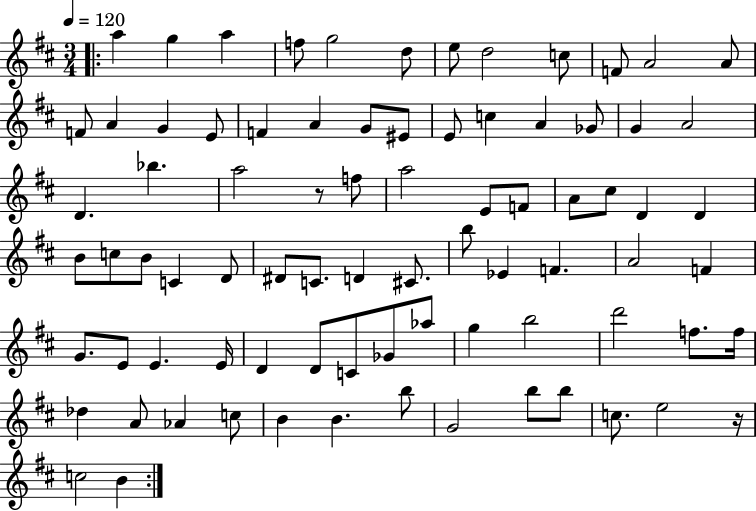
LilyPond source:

{
  \clef treble
  \numericTimeSignature
  \time 3/4
  \key d \major
  \tempo 4 = 120
  \repeat volta 2 { \bar ".|:" a''4 g''4 a''4 | f''8 g''2 d''8 | e''8 d''2 c''8 | f'8 a'2 a'8 | \break f'8 a'4 g'4 e'8 | f'4 a'4 g'8 eis'8 | e'8 c''4 a'4 ges'8 | g'4 a'2 | \break d'4. bes''4. | a''2 r8 f''8 | a''2 e'8 f'8 | a'8 cis''8 d'4 d'4 | \break b'8 c''8 b'8 c'4 d'8 | dis'8 c'8. d'4 cis'8. | b''8 ees'4 f'4. | a'2 f'4 | \break g'8. e'8 e'4. e'16 | d'4 d'8 c'8 ges'8 aes''8 | g''4 b''2 | d'''2 f''8. f''16 | \break des''4 a'8 aes'4 c''8 | b'4 b'4. b''8 | g'2 b''8 b''8 | c''8. e''2 r16 | \break c''2 b'4 | }
}